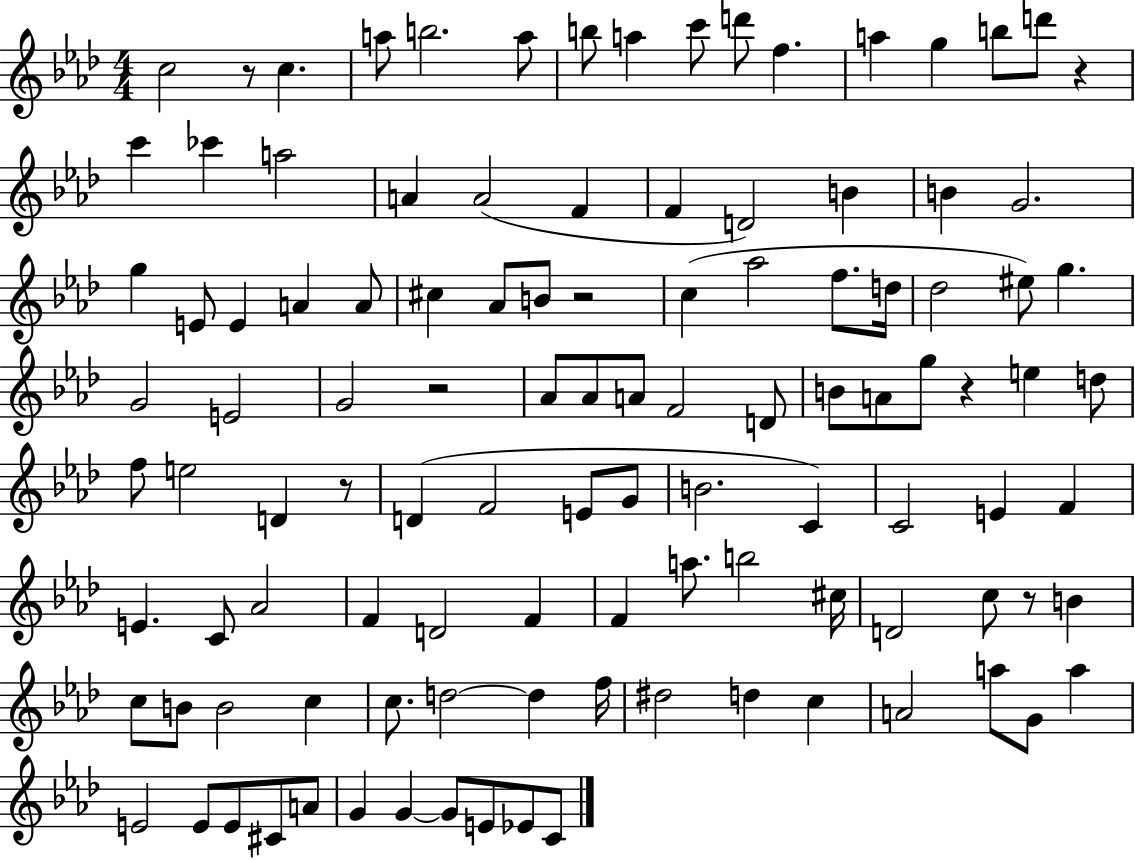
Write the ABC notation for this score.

X:1
T:
M:4/4
L:1/8
K:Ab
c4 z c3 | =a =b6 =a | =b =a2 c' =d' f3 | =a2 g2 =b =d' z2 |
c'2 _c'2 =a4 | =A2 (=A4 F2 | F2 =D4) =B2 | =B2 G6 |
g2 =E =E2 =A2 =A | ^c2 A =B z4 | (c2 a4 f3/2 =d/2 | d4 ^e) g3 |
G4 =E4 | G4 z4 | A A =A F4 =D | =B =A g z2 =e2 =d |
f =e4 =D2 z | (=D2 F4 =E G | =B6 C2) | C4 =E2 F2 |
=E3 C A4 | F2 =D4 F2 | F2 =a3/2 =b4 ^c/2 | =D4 c z =B2 |
c =B =B4 c2 | c3/2 =d4- =d2 f/2 | ^d4 =d2 c2 | =A4 =a G =a2 |
=E4 =E =E ^C =A | G2 G2- G =E _E C |]